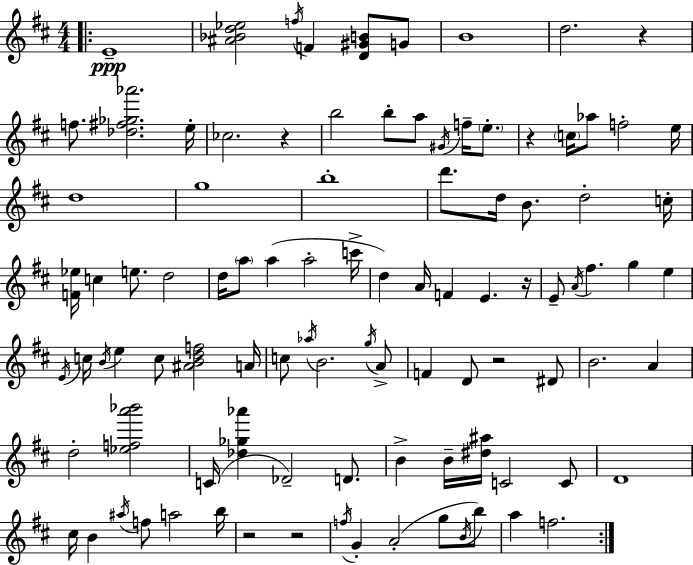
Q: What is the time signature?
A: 4/4